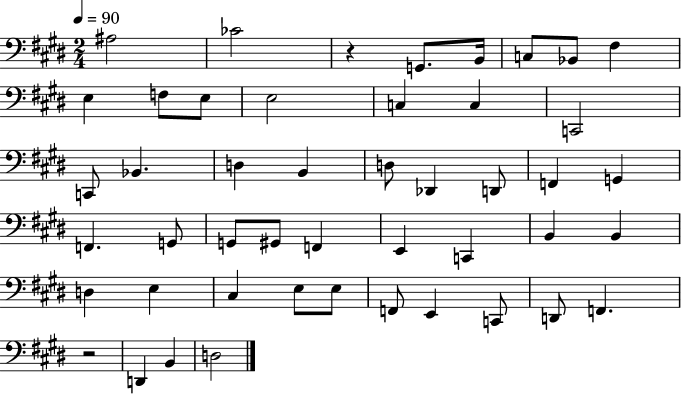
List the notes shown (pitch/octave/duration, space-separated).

A#3/h Cb4/h R/q G2/e. B2/s C3/e Bb2/e F#3/q E3/q F3/e E3/e E3/h C3/q C3/q C2/h C2/e Bb2/q. D3/q B2/q D3/e Db2/q D2/e F2/q G2/q F2/q. G2/e G2/e G#2/e F2/q E2/q C2/q B2/q B2/q D3/q E3/q C#3/q E3/e E3/e F2/e E2/q C2/e D2/e F2/q. R/h D2/q B2/q D3/h